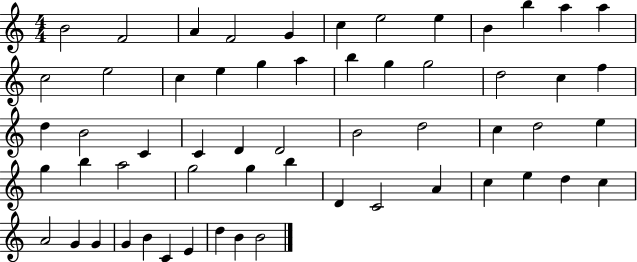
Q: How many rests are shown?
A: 0